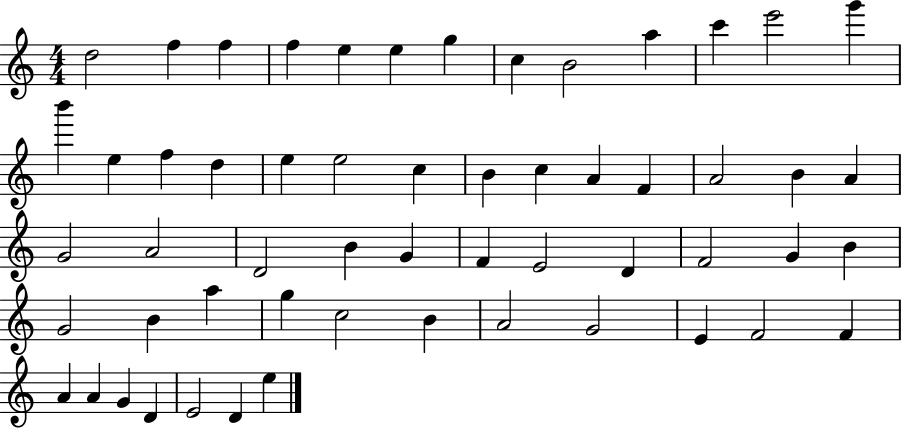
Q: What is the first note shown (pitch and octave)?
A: D5